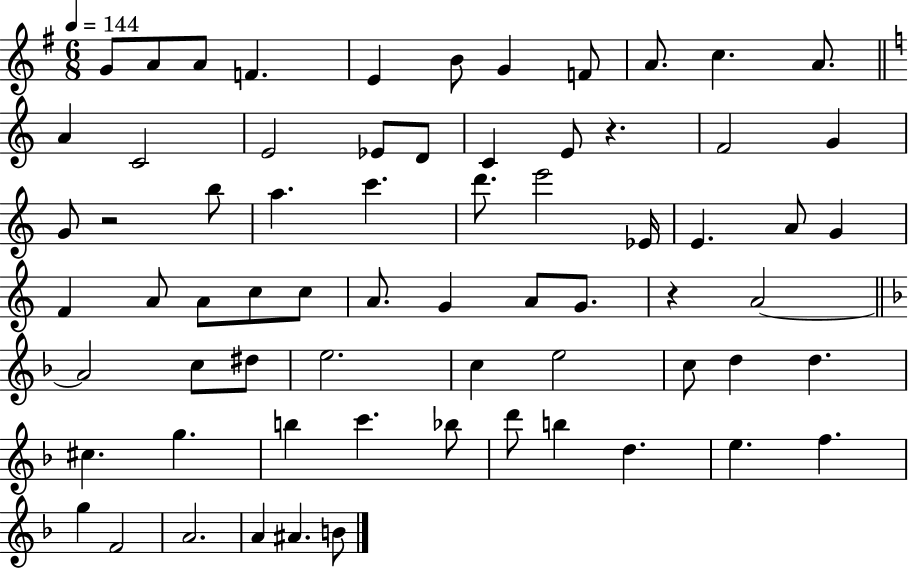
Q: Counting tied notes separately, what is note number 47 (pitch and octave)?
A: C5